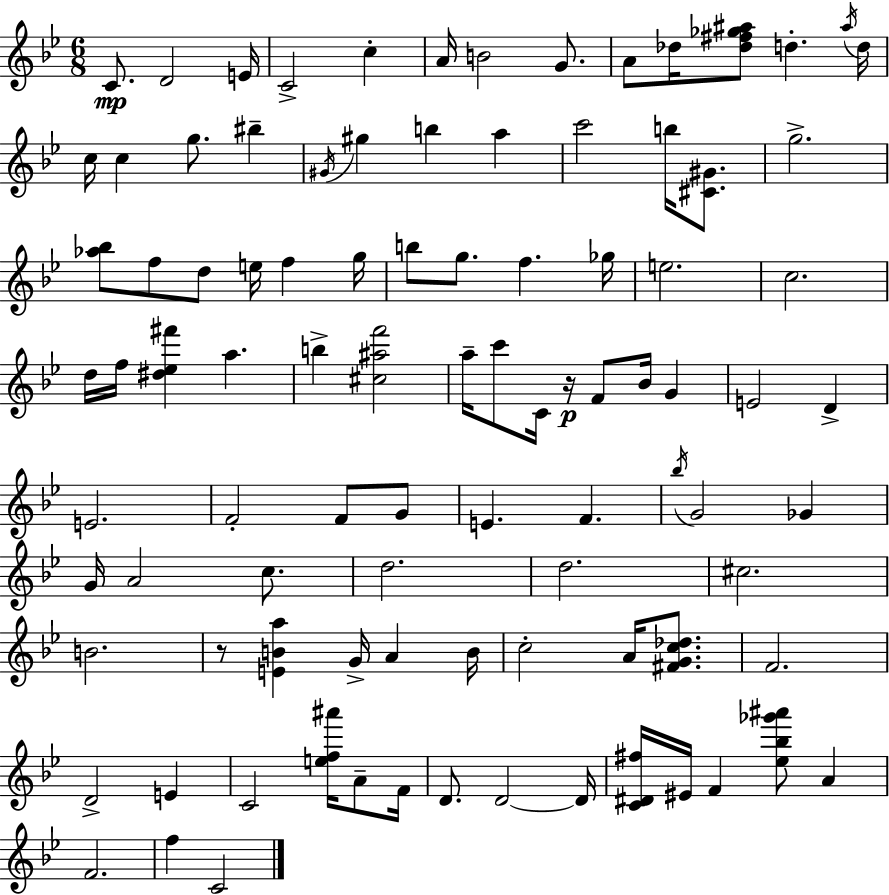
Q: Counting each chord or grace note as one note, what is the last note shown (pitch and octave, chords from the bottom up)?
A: C4